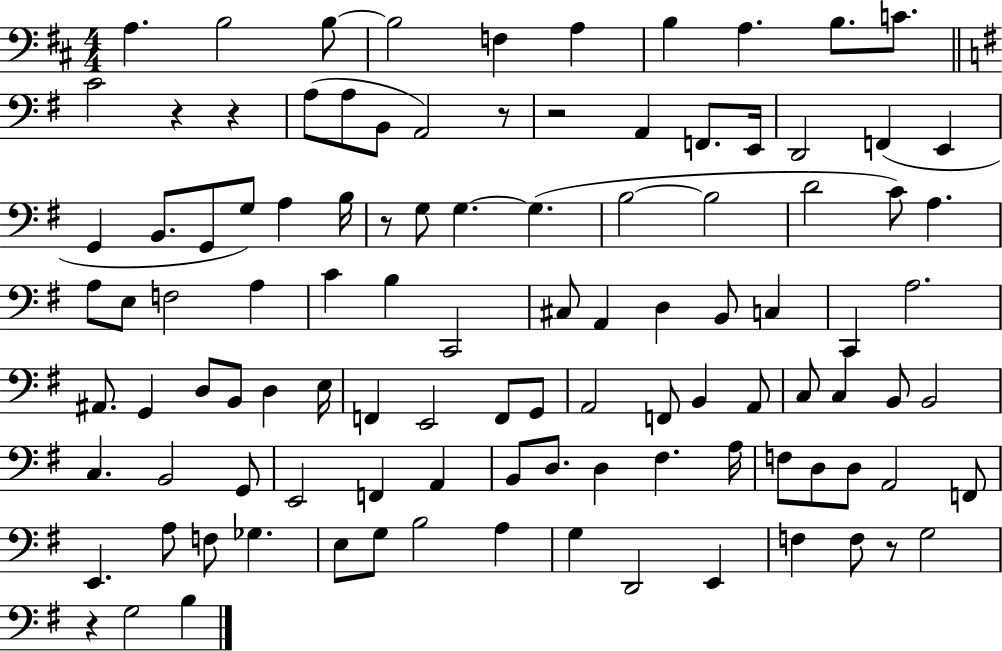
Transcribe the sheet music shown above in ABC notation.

X:1
T:
M:4/4
L:1/8
K:D clef=bass
A,3 B,4 B,- | B,4 =F,2 A,2 | B,2 A,3 B,3/2 =C3/2 ||
K:G clef=bass
C4 z2 z2 | (A, A, B,, A,,4) z | z4 A,,2 =F,,3/2 E,,/2 | D,,4 (=F,,2 E,,2 |
G,,2 B,,3/2 G,, G,) A,2 B,/2 | z G, G,3- (G,3 | B,4- B,4 | D4 C) A,3 |
A, E, =F,4 A,2 | C2 B,2 C,,4 | ^C, A,,2 D,2 B,, =C,2 | C,,2 A,6 |
^A,,3/2 G,,2 D, B,, D,2 E,/2 | =F,,2 E,,4 =F,, G,, | A,,4 =F,, B,,2 A,, | C, C,2 B,, B,,4 |
C,3 B,,4 G,, | E,,4 =F,,2 A,,2 | B,, D,3/2 D,2 F,3 A,/2 | =F, D, D, A,,4 =F,, |
E,,3 A, =F, _G,3 | E, G, B,4 A,2 | G,2 D,,4 E,,2 | =F,2 =F, z G,4 |
z2 G,4 B,2 |]